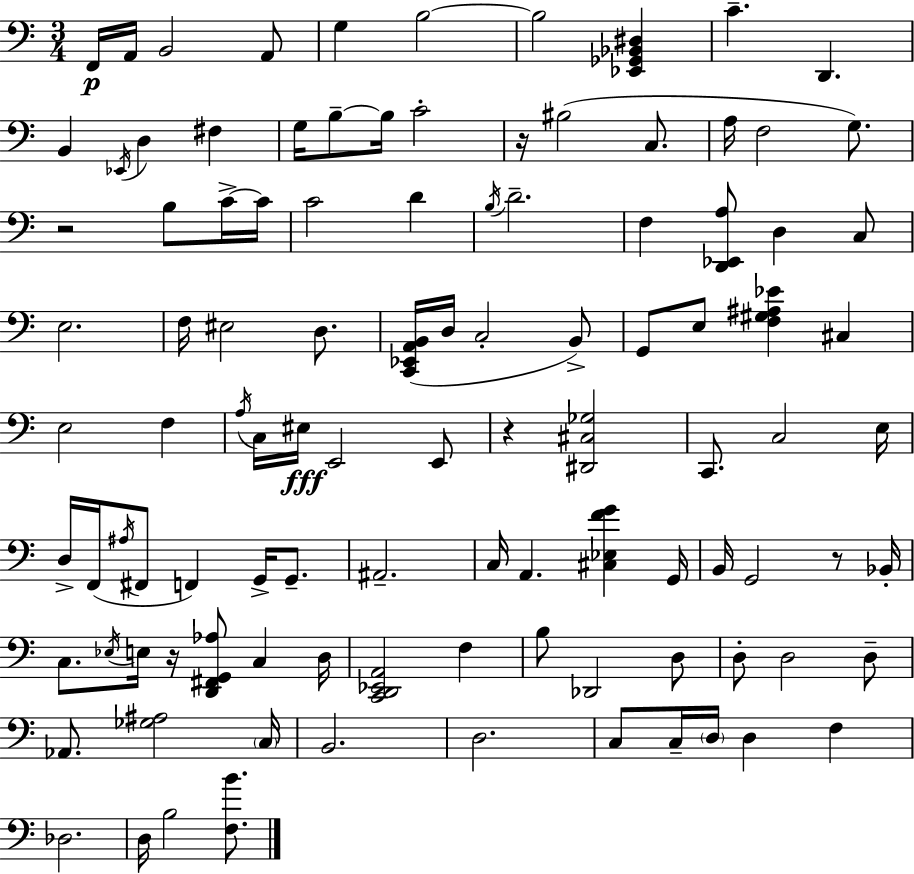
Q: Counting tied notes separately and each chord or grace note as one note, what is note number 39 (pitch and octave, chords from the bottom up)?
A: [C2,Eb2,A2,B2]